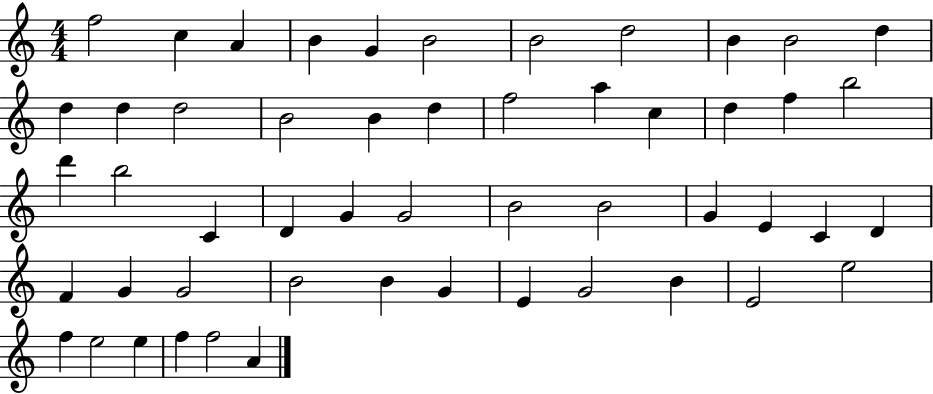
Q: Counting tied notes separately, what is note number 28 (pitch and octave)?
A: G4